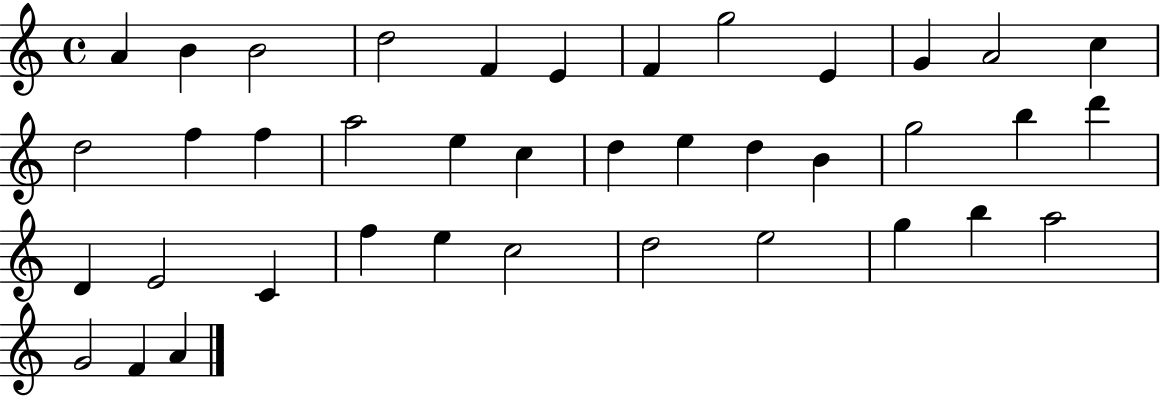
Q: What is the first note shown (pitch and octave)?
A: A4